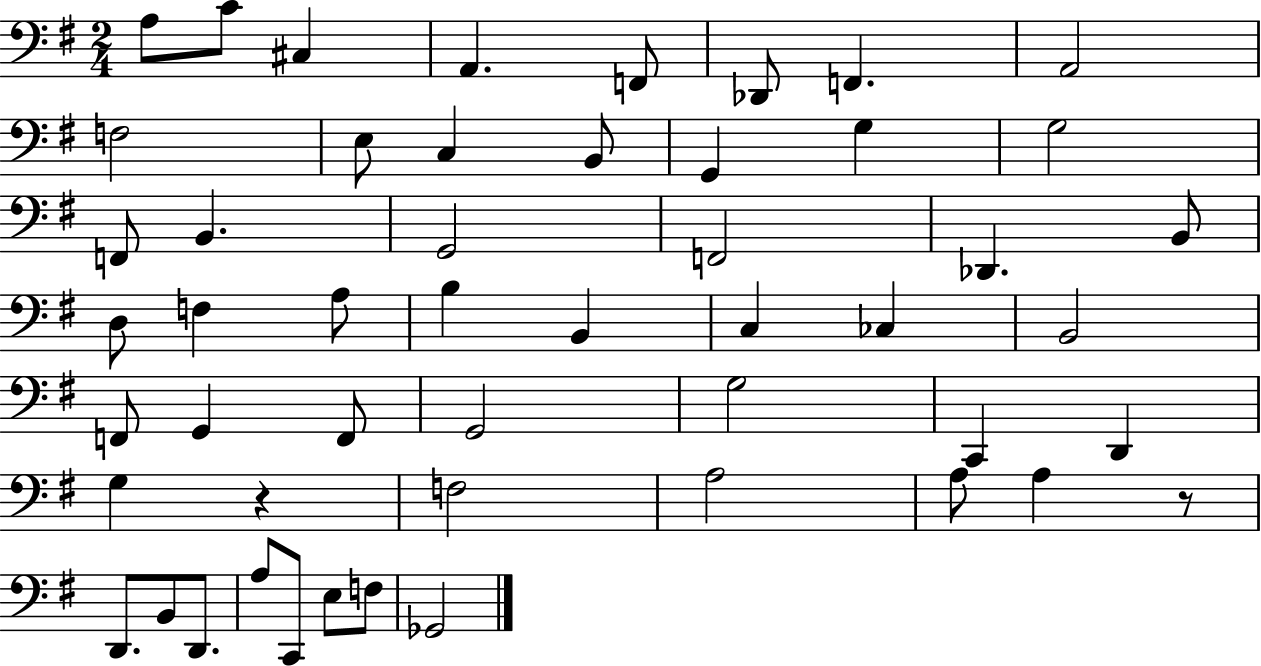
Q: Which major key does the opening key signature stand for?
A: G major